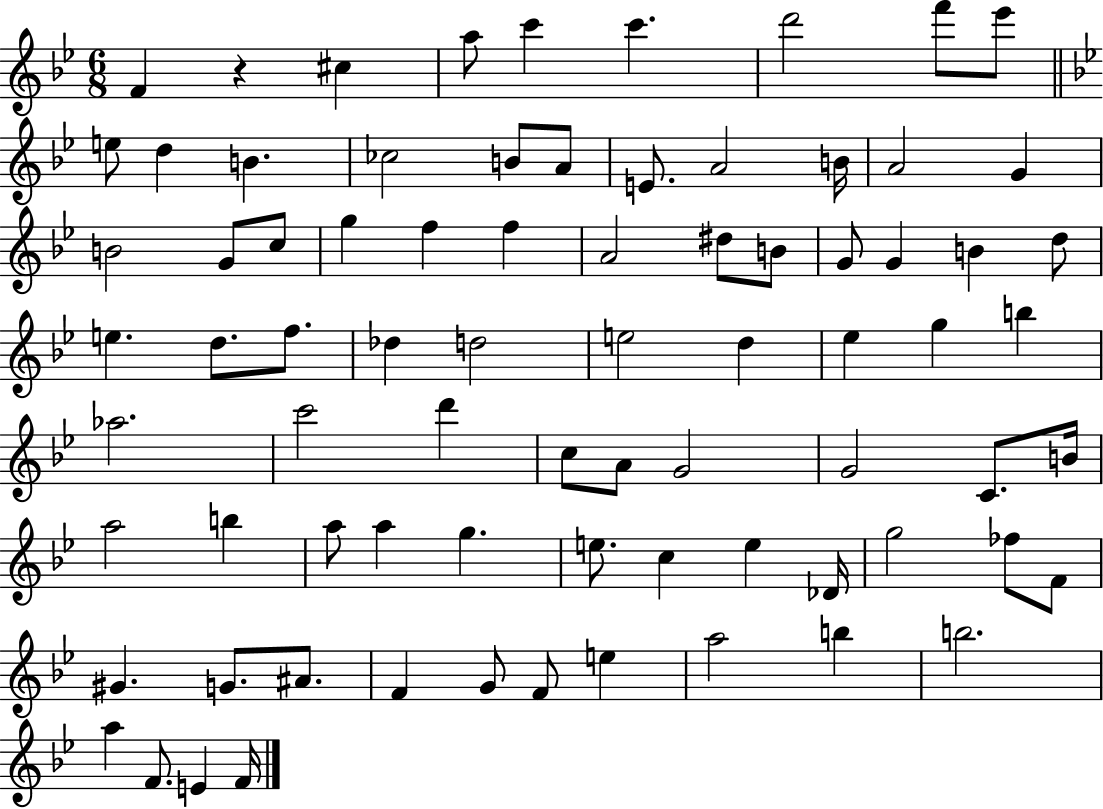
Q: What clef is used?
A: treble